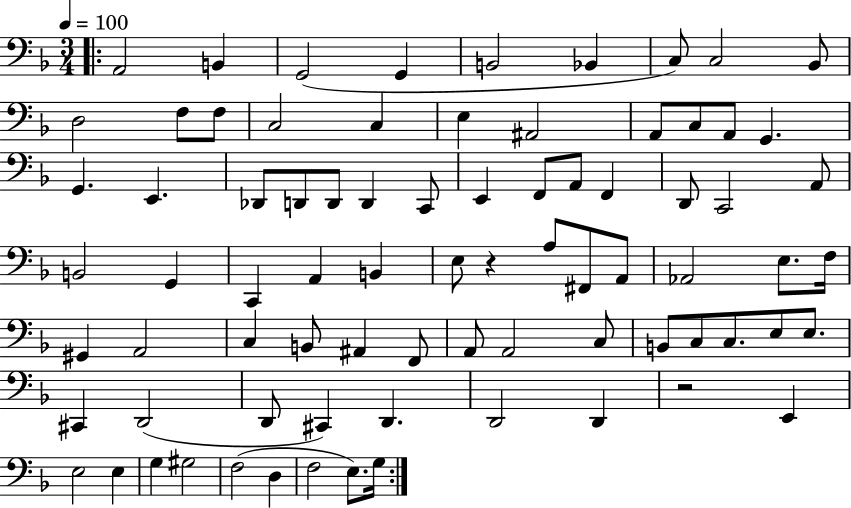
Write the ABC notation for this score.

X:1
T:
M:3/4
L:1/8
Q:1/4=100
K:F clef=bass
|: A,,4 =B,,2 | (G,,4 G,,2 | =B,,4 _B,,2 | C,) C,4 B,, |
D,4 F, F, | C,4 C,2 | E,2 ^A,,4 | A,, C, A,, G,,3 |
G,,3 E,,3 | _D,, =D,, =D,, =D,,2 C,, | E,,2 F,, A,, F,,2 | D,, C,,4 A,, |
=B,,4 G,,2 | C,,2 A,,2 =B,,2 | E, z2 A, ^F,, A,, | _A,,4 E,3/2 F,/2 |
^G,,2 A,,4 | C,2 =B,, ^A,,2 F,, | A,, A,,4 C, | =B,, C, C,3/2 E, E,3/2 |
^C,,2 (D,,4 | D,, ^C,,2) D,,3 | D,,4 D,,2 | z4 E,,2 |
E,4 E,2 | G,2 ^G,4 | (F,4 D,2 | F,4 E,3/2) G,/2 :|